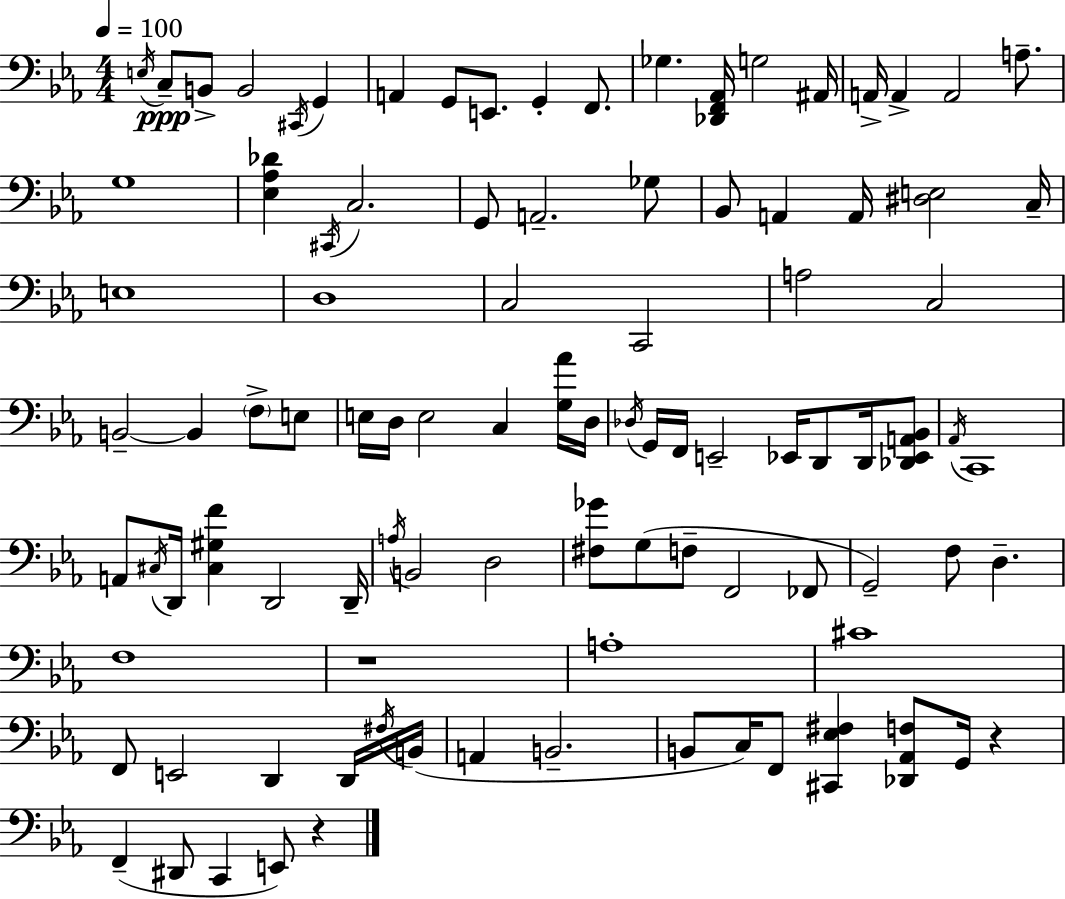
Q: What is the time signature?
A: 4/4